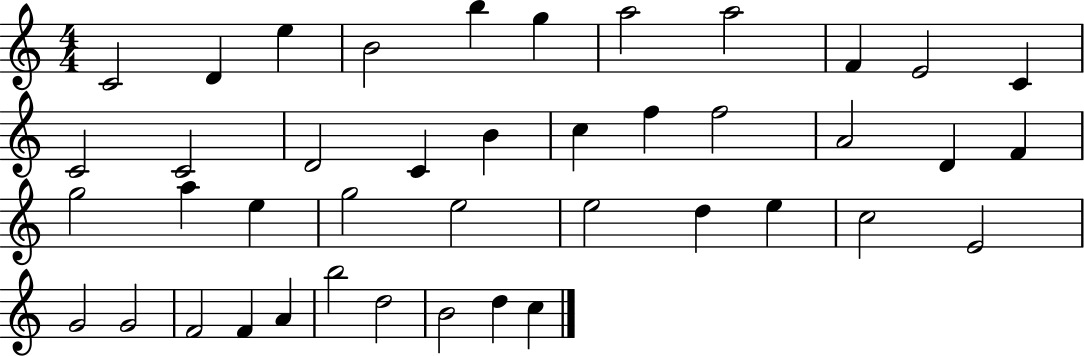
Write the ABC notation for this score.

X:1
T:
M:4/4
L:1/8
K:C
C4 D2 e2 | B4 b2 g2 | a4 a4 | F2 E4 C2 |
C4 C4 | D4 C2 B2 | c2 f2 f4 | A4 D2 F2 |
g4 a2 e2 | g4 e4 | e4 d2 e2 | c4 E4 |
G4 G4 | F4 F2 A2 | b4 d4 | B4 d2 c2 |]